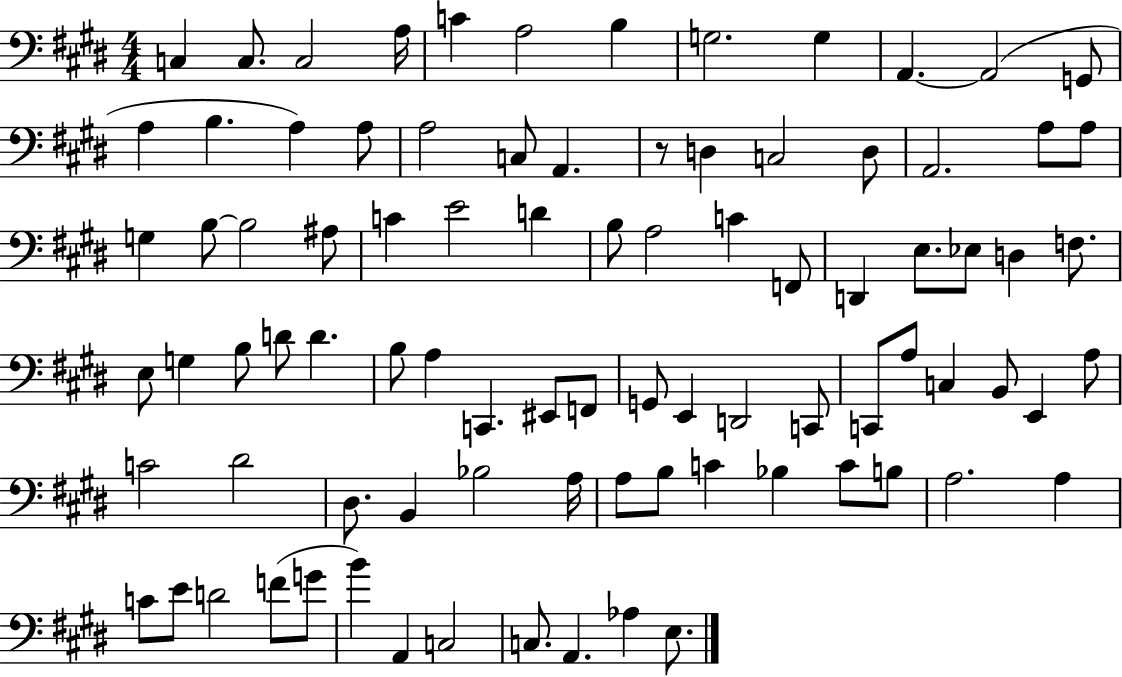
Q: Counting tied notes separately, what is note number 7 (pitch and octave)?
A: B3